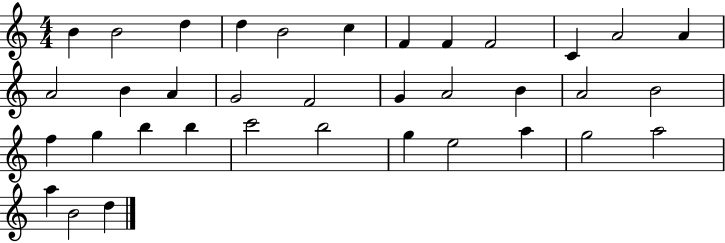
{
  \clef treble
  \numericTimeSignature
  \time 4/4
  \key c \major
  b'4 b'2 d''4 | d''4 b'2 c''4 | f'4 f'4 f'2 | c'4 a'2 a'4 | \break a'2 b'4 a'4 | g'2 f'2 | g'4 a'2 b'4 | a'2 b'2 | \break f''4 g''4 b''4 b''4 | c'''2 b''2 | g''4 e''2 a''4 | g''2 a''2 | \break a''4 b'2 d''4 | \bar "|."
}